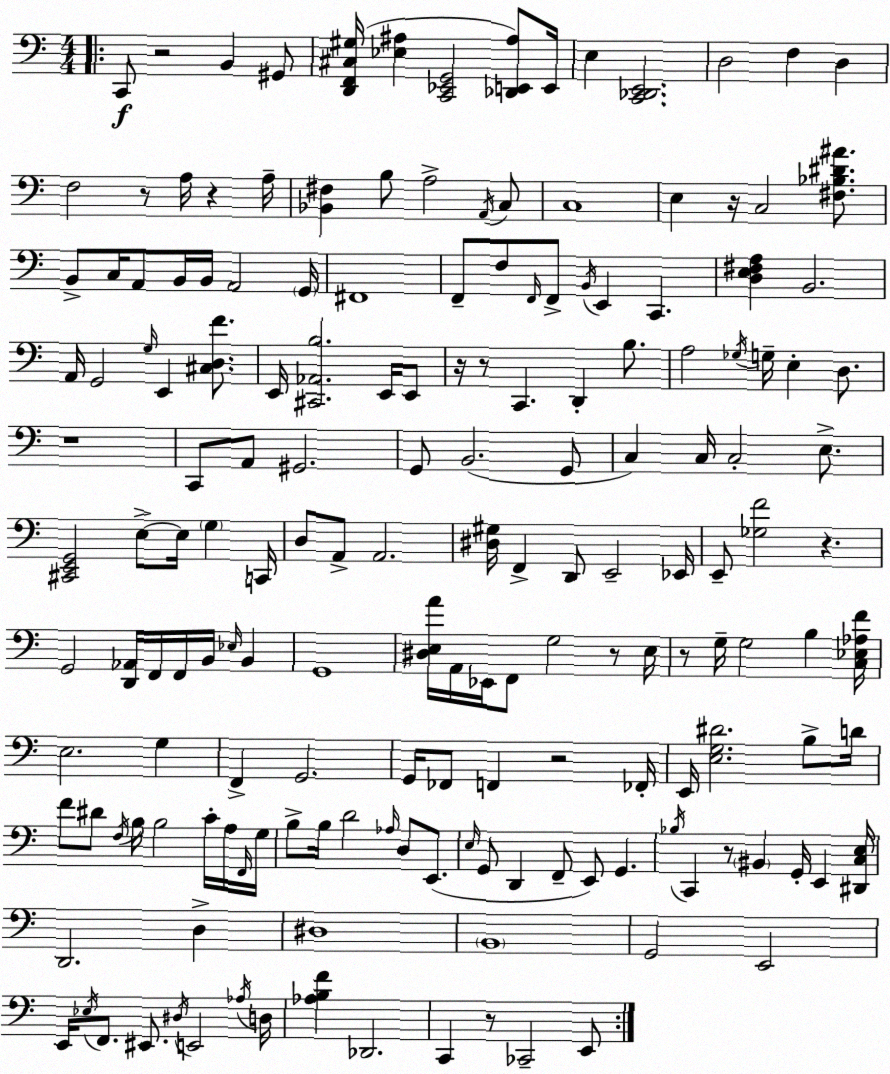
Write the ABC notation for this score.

X:1
T:
M:4/4
L:1/8
K:C clef=bass
|: !f!C,, z4 B,,2 ^G,, | ([D,,F,,^C,^G,]/2 [_E,^A,]2 [=C,,_E,,=G,,]4 [_D,,=E,,^A,]) =E,,/2 | E,2 [C,,_D,,E,,]6 | D,4 F,2 D,2 |
F,4 z A,/2 z2 !tenuto!A,/2 | [_B,,^F,]2 =B, !accent!A,4 {/A,,/2} C, | C,8 | E,2 z/2 C,4 [^F,_B,^D^A]3/2 |
!accent!B,, C,/2 A,, B,,/2 B,,/2 A,,4 G,,/2 | ^F,,8 | !tenuto!F,, F, {F,,/2} !accent!F,, {/B,,/2} E,,2 C,,3 | [D,E,^F,A,]2 B,,6 |
A,,/2 G,,4 {G,/2} E,,2 [^C,D,F]3/2 | E,,/2 [^C,,_A,,B,]6 E,,/2 E,, | z/2 z C,,3 .D,,2 B,3/2 | A,4 {/_G,/2} !tenuto!=G,/2 .E,2 D,3/2 |
z8 | C,, A,, ^G,,6 | G,, (B,,6 G,, | C,2) C,/2 .C,4 !accent!E,3/2 |
[^C,,E,,G,,]4 !accent!E,- E,/2 G,2 =C,,/2 | D, !accent!A,, A,,6 | [^D,^G,]/2 !accent!F,,2 =D,, !tenuto!E,,4 _E,,/2 | !tenuto!E,, [_G,F]4 z3 |
G,,4 [D,,_A,,]/2 F,,/2 F,,/2 B,,/2 {_E,/2} B,,2 | G,,8 | [^D,E,A]/2 A,,/2 _E,,/2 F,, G,4 z =E,/2 | z !tenuto!G,/2 G,4 B,2 [C,_E,_A,F]/2 |
E,6 G,2 | !accent!F,,2 G,,6 | G,,/2 _F,, =F,,2 z4 ._F,,/2 | E,,/2 [E,G,^D]6 !accent!B, =D/2 |
F ^D {/F,/2} B,/2 B,4 .C/2 A,/2 {F,,/2} G,/2 | !accent!B, B,/2 D4 {_A,/2} D, (E,,3/2 | {E,/2} G,, D,,2 !tenuto!F,, E,,) G,,3 | {/_B,/2} C,,2 z ^B,,2 .G,,/2 E,,2 [^D,,C,E,]/2 |
D,,6 !accent!D,2 | ^D,8 | B,,8 | G,,4 E,,4 |
E,,/2 {/_E,/2} F,,3/2 ^E,,3/2 {/^D,/2} =E,,4 {/_A,/2} =D,/2 | [_A,B,F]2 _D,,6 | C,,2 z !tenuto!_C,,4 E,, :|